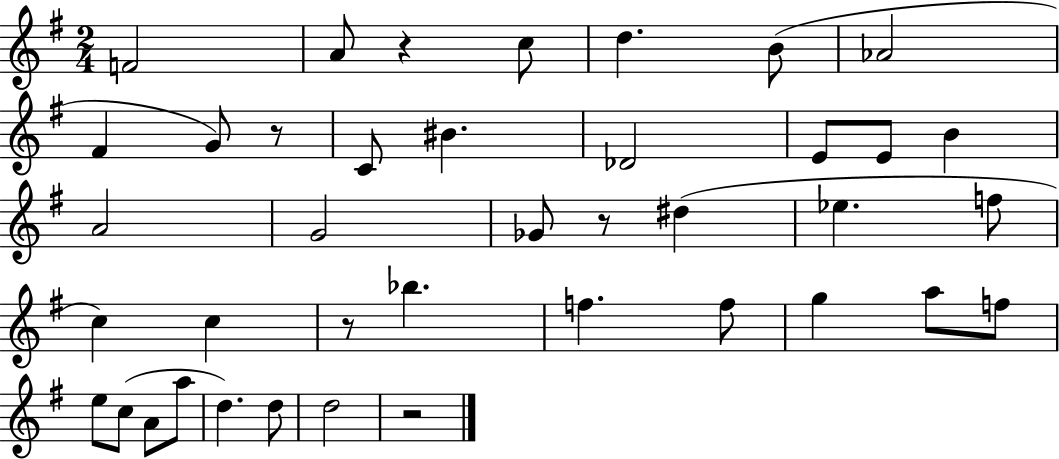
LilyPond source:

{
  \clef treble
  \numericTimeSignature
  \time 2/4
  \key g \major
  f'2 | a'8 r4 c''8 | d''4. b'8( | aes'2 | \break fis'4 g'8) r8 | c'8 bis'4. | des'2 | e'8 e'8 b'4 | \break a'2 | g'2 | ges'8 r8 dis''4( | ees''4. f''8 | \break c''4) c''4 | r8 bes''4. | f''4. f''8 | g''4 a''8 f''8 | \break e''8 c''8( a'8 a''8 | d''4.) d''8 | d''2 | r2 | \break \bar "|."
}